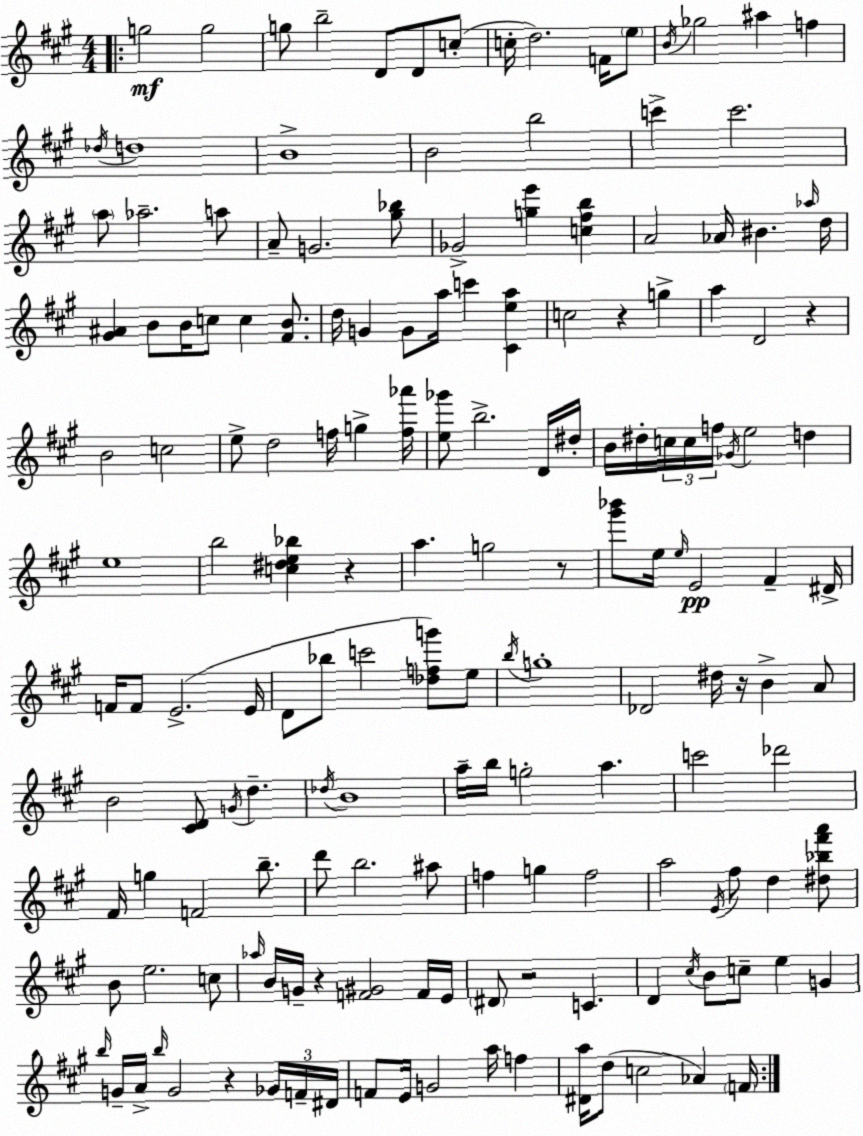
X:1
T:
M:4/4
L:1/8
K:A
|: !mf!=g4 =g4 | =g !tenuto!b4 D D (.=c | .=c/2 d6) =F/2 e | {/B/2} _g4 ^a2 =f2 |
{/_d/2} =d8 | !accent!B8 | B4 b4 | !accent!=c'2 =c'6 |
a !tenuto!_a6 =a | !tenuto!A =G6 [^g_b] | !accent!_G4 [=ge']2 [=cfb]2 | A4 _A/2 ^B3 {_a/2} d/2 |
[G^A]2 B B/2 =c =c2 [FB]3/2 | d/2 =G2 =G a/2 =c'2 [^Cea]2 | =c4 z2 !accent!=g2 | a2 D4 z2 |
B4 =c4 | !accent!e d4 =f/2 !accent!=g2 [=f_a']/2 | [e_g'] !accent!b6 D/2 .^d/2 | B/2 .^d/2 (3=c/2 =c/2 =f/2 {/_G/2} e4 =d2 |
e8 | b4 [=c^de_b]2 z2 | a3 =g4 z | [g'_b'] e/2 {e/2} !pp!E4 !tenuto!F2 !accent!^D/2 |
=F/2 =F (!accent!E6 E/2 | D _b =c'4 [_d=f=g']) e | {/b/2} .=g8 | _D4 ^d/2 z/2 !accent!B2 A |
B4 [CD] {/=G/2} !tenuto!d3 | {/_d/2} B8 | !tenuto!a/2 b/2 .=g4 a3 | =c'4 _d'4 |
F/2 =g2 =F4 !tenuto!b3/2 | d' b6 ^a | =f2 =g2 =f4 | a4 {/E/2} f d2 [^d_bf'a'] |
B e6 =c | {_a/2} B/2 !tenuto!=G/2 z2 [=F^G]4 =F/2 E/2 | ^D z4 =C3 | D2 {/c/2} B !tenuto!=c e2 =G2 |
{b/2} !tenuto!=G/2 !accent!A/2 {b/2} =G4 z2 (3_G/2 !tenuto!=F/2 ^D/2 | =F E/2 =G4 a/2 =f2 | [^Da]/2 (=d =c4 _A2) =F/2 :|